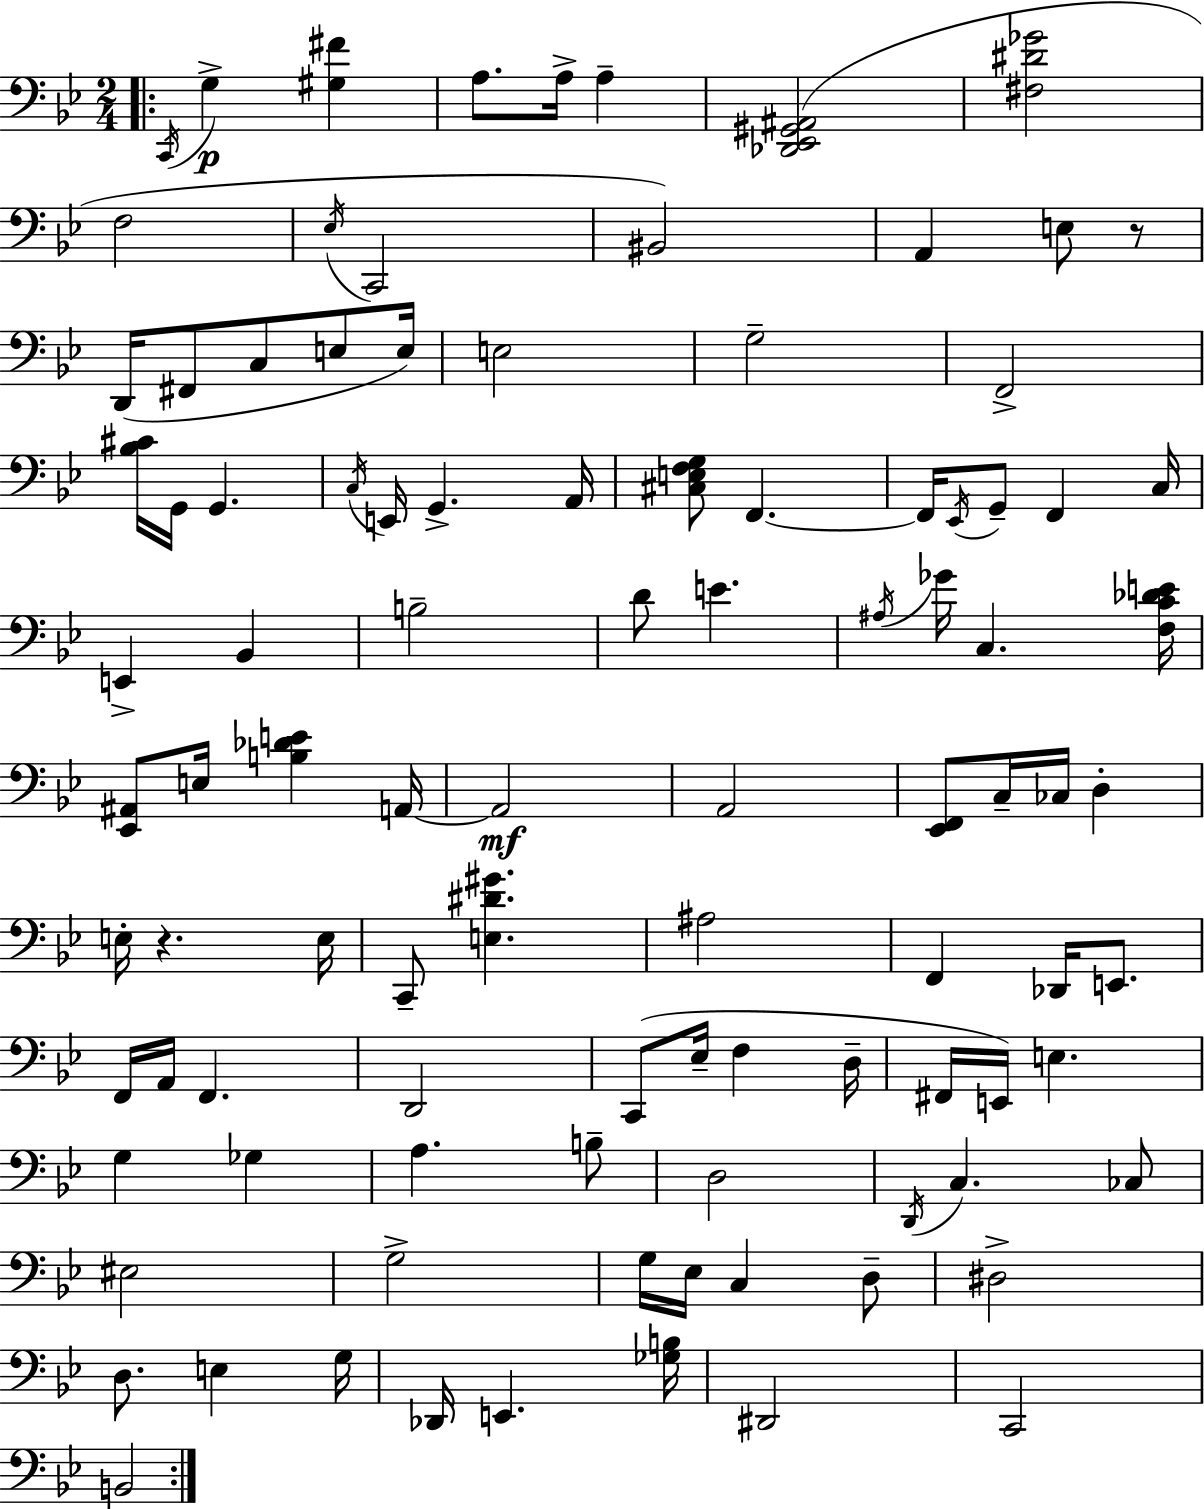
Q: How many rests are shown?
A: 2